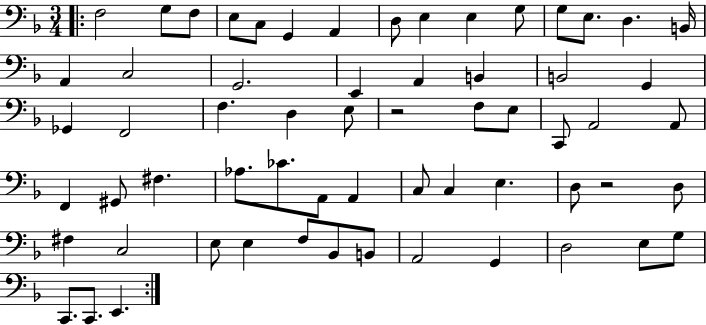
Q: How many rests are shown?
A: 2